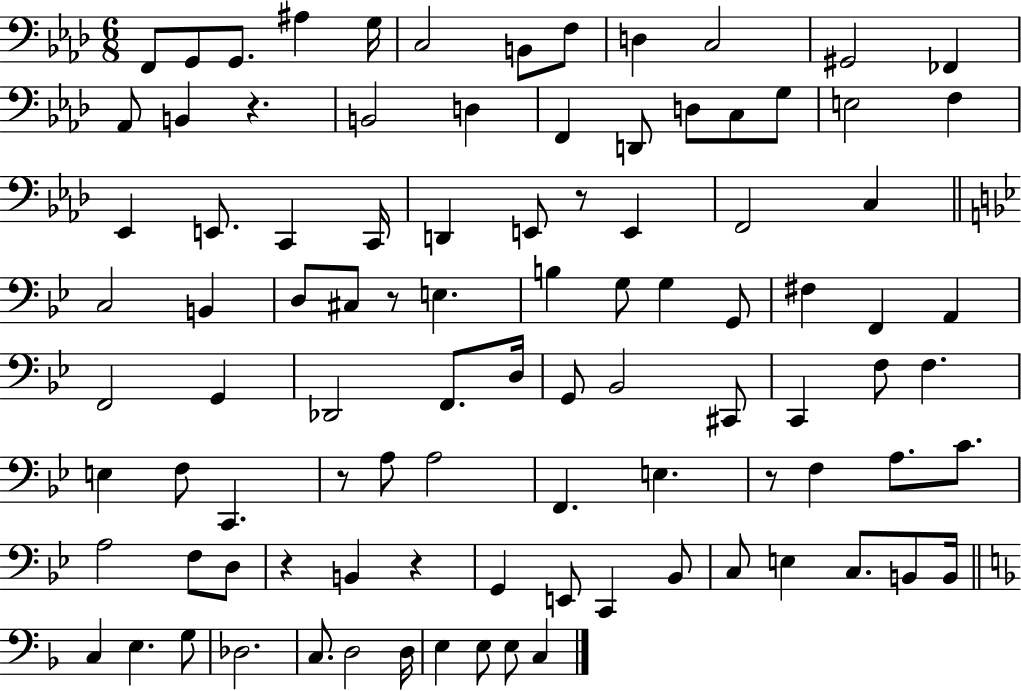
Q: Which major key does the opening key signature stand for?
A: Ab major